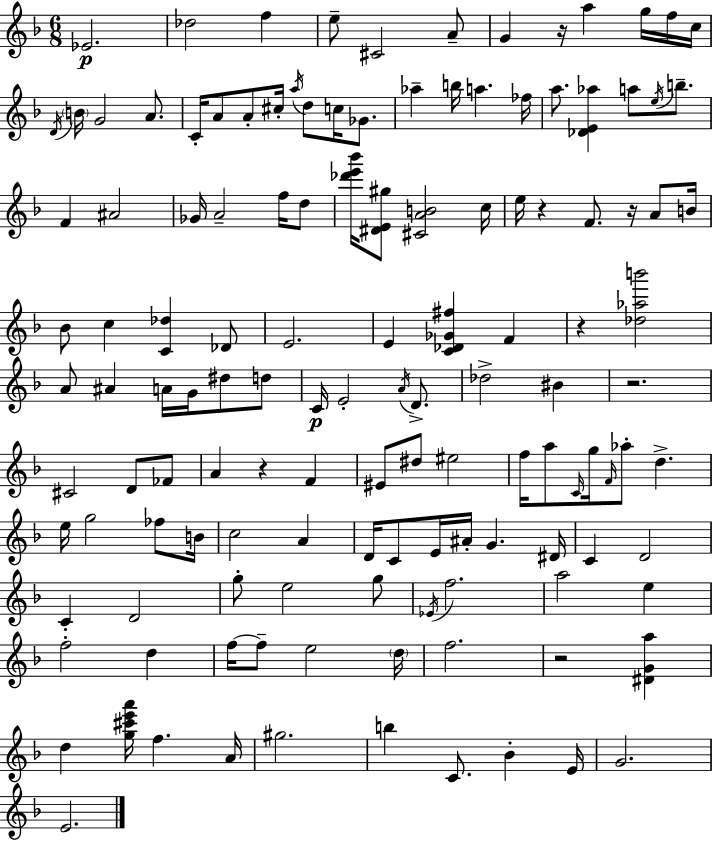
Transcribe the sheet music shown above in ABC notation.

X:1
T:
M:6/8
L:1/8
K:Dm
!p!_E6 | _d4 f2 | !tenuto!e ^C4 !tenuto!A | G2 z/2 a2 g/2 f/2 c/2 |
{/D/2} =B/2 G4 A3/2 | .C/2 A .A .^c/2 {/a/2} d =c/2 _G3/2 | !tenuto!_a2 =b/2 =a3 _f/2 | a3/2 [_DE_a]2 =a {/e/2} !tenuto!=b3/2 |
F2 ^A4 | _G/2 !tenuto!A4 f/2 d | [_d'e'b']/2 [^DE^g] [^CA=B]4 =c/2 | e/2 z2 F3/2 z/2 A =B/2 |
B c2 [C_d]2 _D | E6 | E2 [C_D_G^f]2 =F2 | z2 [_d_a=b']4 |
A ^A2 =A/2 G/2 ^d =d | !p!C/2 .E4 {/A/2} !accent!D3/2 | !accent!_d4 ^B2 | z6 |
^C4 D _F | A2 z2 F2 | ^E ^d ^e4 | f/2 a {C/2} g/2 {F/2} ._a !accent!d3 |
e/2 g4 _f =B/2 | c4 A2 | D/2 C E/2 .^A/2 G3 ^D/2 | C2 D4 |
.C2 D4 | .g e4 g | {/_E/2} f6 | a4 e2 |
.f4 d2 | f/2- !tenuto!f e4 d/2 | f6 | z4 [^DGa]2 |
d2 [g^c'e'a']/2 f3 A/2 | ^g6 | =b2 C3/2 ._B2 E/2 | G6 |
E6 |]